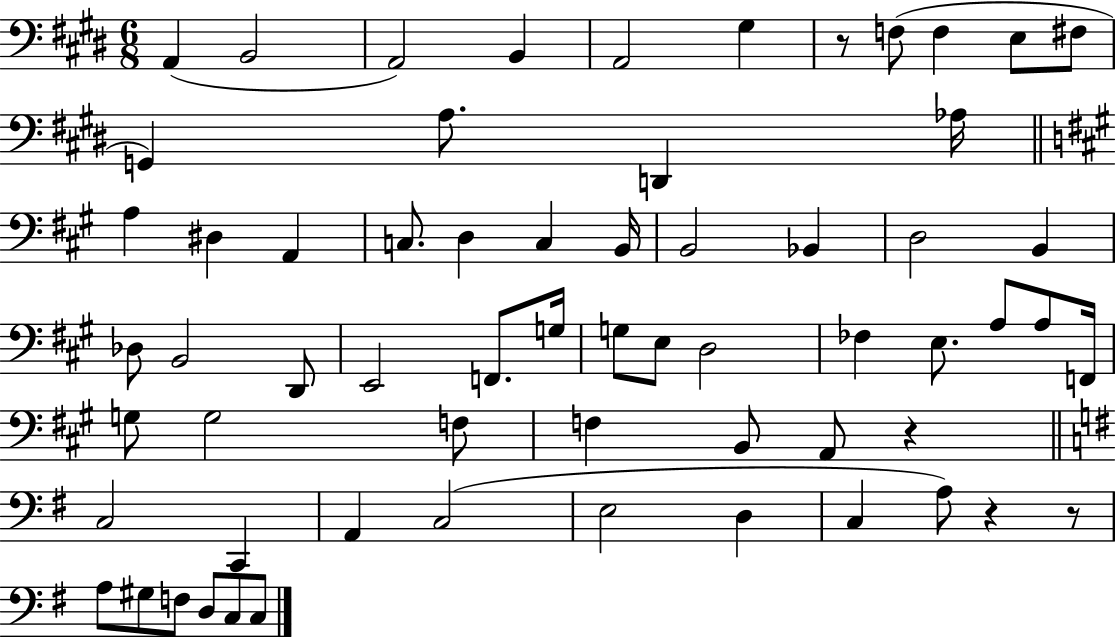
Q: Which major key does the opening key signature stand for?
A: E major